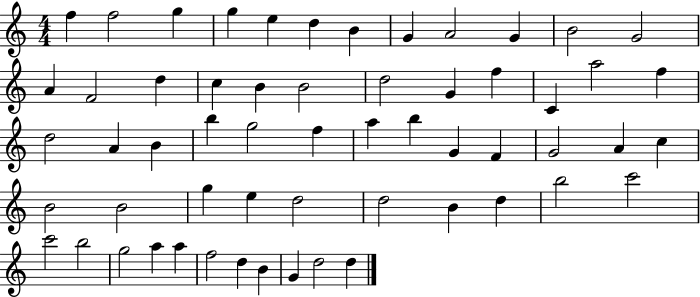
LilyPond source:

{
  \clef treble
  \numericTimeSignature
  \time 4/4
  \key c \major
  f''4 f''2 g''4 | g''4 e''4 d''4 b'4 | g'4 a'2 g'4 | b'2 g'2 | \break a'4 f'2 d''4 | c''4 b'4 b'2 | d''2 g'4 f''4 | c'4 a''2 f''4 | \break d''2 a'4 b'4 | b''4 g''2 f''4 | a''4 b''4 g'4 f'4 | g'2 a'4 c''4 | \break b'2 b'2 | g''4 e''4 d''2 | d''2 b'4 d''4 | b''2 c'''2 | \break c'''2 b''2 | g''2 a''4 a''4 | f''2 d''4 b'4 | g'4 d''2 d''4 | \break \bar "|."
}